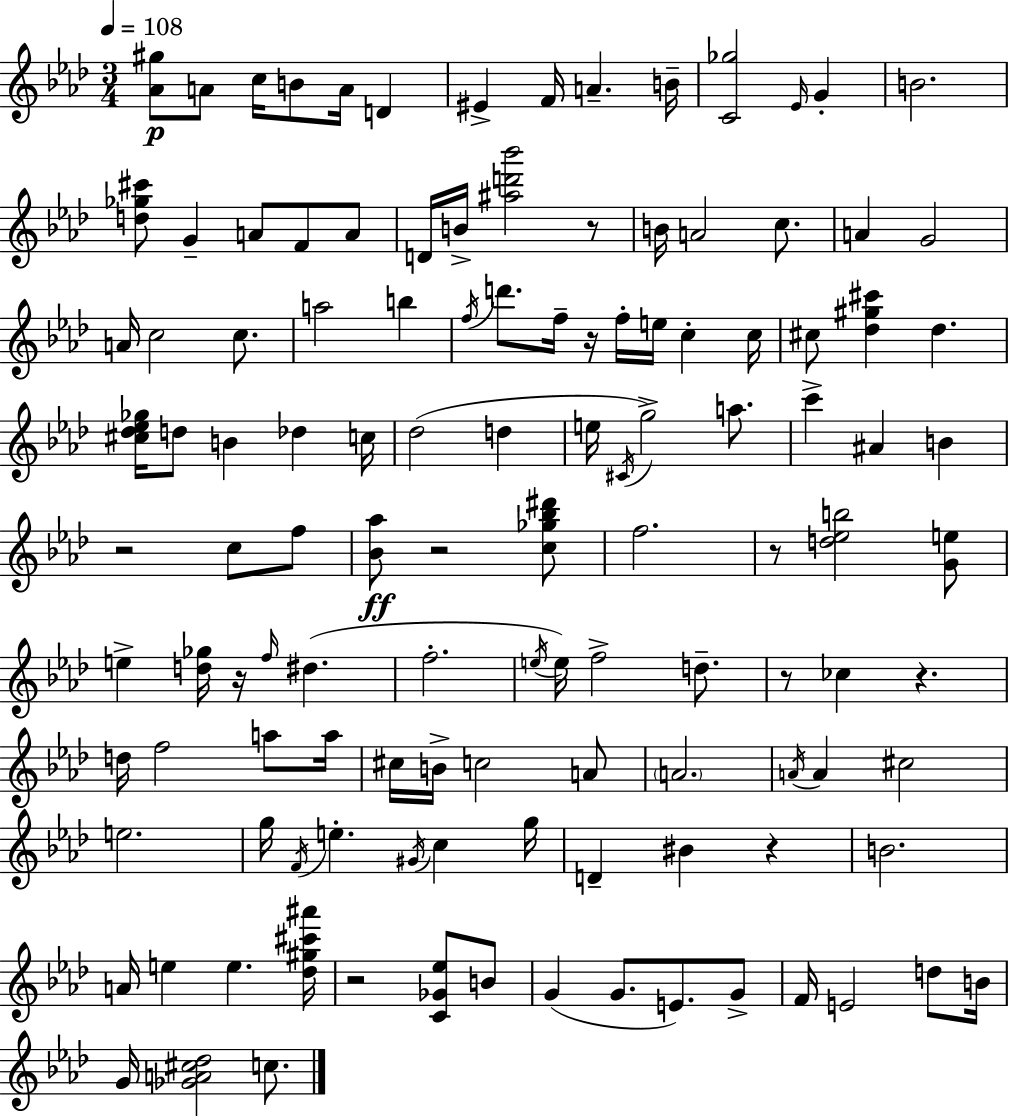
{
  \clef treble
  \numericTimeSignature
  \time 3/4
  \key aes \major
  \tempo 4 = 108
  <aes' gis''>8\p a'8 c''16 b'8 a'16 d'4 | eis'4-> f'16 a'4.-- b'16-- | <c' ges''>2 \grace { ees'16 } g'4-. | b'2. | \break <d'' ges'' cis'''>8 g'4-- a'8 f'8 a'8 | d'16 b'16-> <ais'' d''' bes'''>2 r8 | b'16 a'2 c''8. | a'4 g'2 | \break a'16 c''2 c''8. | a''2 b''4 | \acciaccatura { f''16 } d'''8. f''16-- r16 f''16-. e''16 c''4-. c''16 | cis''8 <des'' gis'' cis'''>4 des''4. | \break <cis'' des'' ees'' ges''>16 d''8 b'4 des''4 c''16 | des''2( d''4 | e''16 \acciaccatura { cis'16 } g''2->) a''8. | c'''4-> ais'4 b'4 | \break r2 c''8 f''8 | <bes' aes''>8\ff r2 <c'' ges'' bes'' dis'''>8 | f''2. | r8 <d'' ees'' b''>2 <g' e''>8 | \break e''4-> <d'' ges''>16 r16 \grace { f''16 }( dis''4. | f''2.-. | \acciaccatura { e''16 } e''16) f''2-> d''8.-- | r8 ces''4 r4. | \break d''16 f''2 a''8 a''16 | cis''16 b'16-> c''2 a'8 | \parenthesize a'2. | \acciaccatura { a'16 } a'4 cis''2 | \break e''2. | g''16 \acciaccatura { f'16 } e''4.-. \acciaccatura { gis'16 } c''4 g''16 | d'4-- bis'4 r4 | b'2. | \break a'16 e''4 e''4. <des'' gis'' cis''' ais'''>16 | r2 <c' ges' ees''>8 b'8 | g'4( g'8. e'8.) g'8-> | f'16 e'2 d''8 b'16 | \break g'16 <ges' a' cis'' des''>2 c''8. | \bar "|."
}